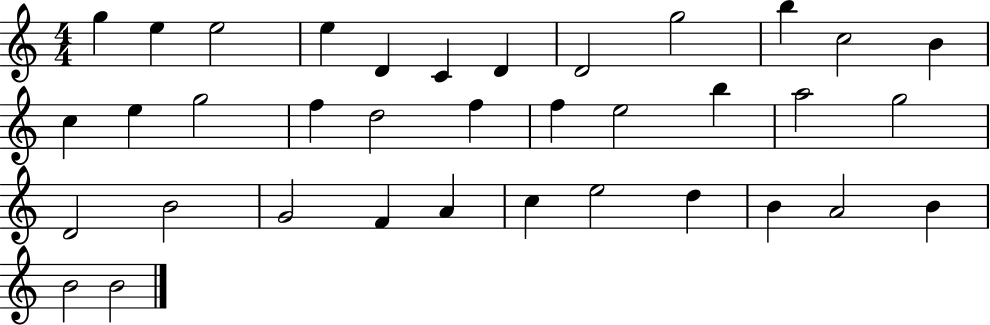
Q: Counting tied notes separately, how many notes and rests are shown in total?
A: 36